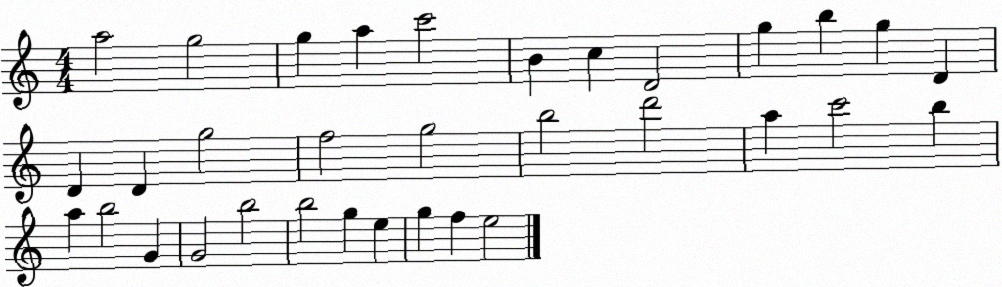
X:1
T:
M:4/4
L:1/8
K:C
a4 g4 | g2 a2 c'4 | B2 c2 D4 | g2 b2 g2 D2 |
D2 D2 g4 | f4 g4 | b4 d'4 | a2 c'4 b2 |
a2 b4 G2 | G4 b4 | b4 g2 e2 | g2 f2 e4 |]